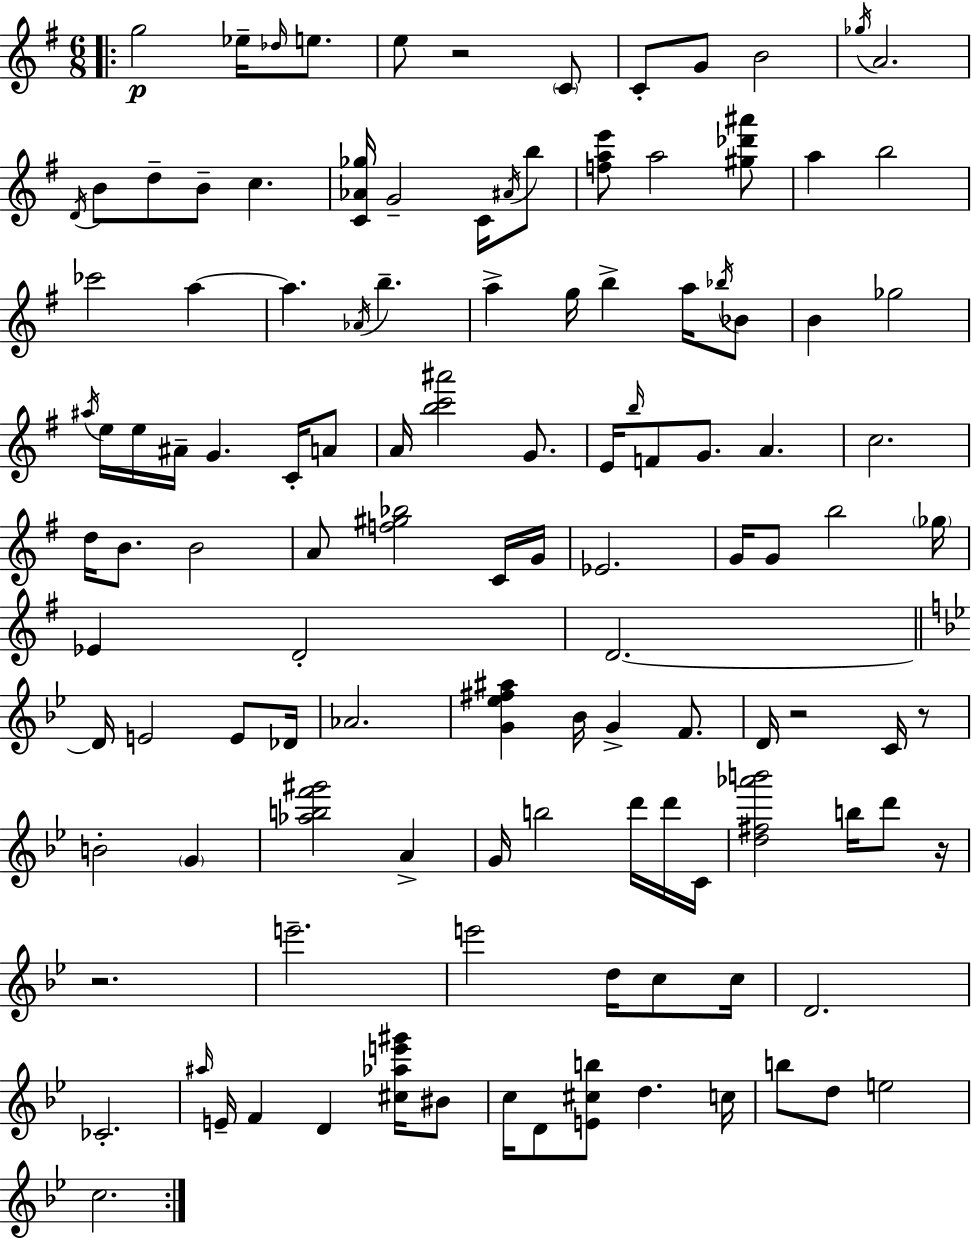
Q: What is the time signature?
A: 6/8